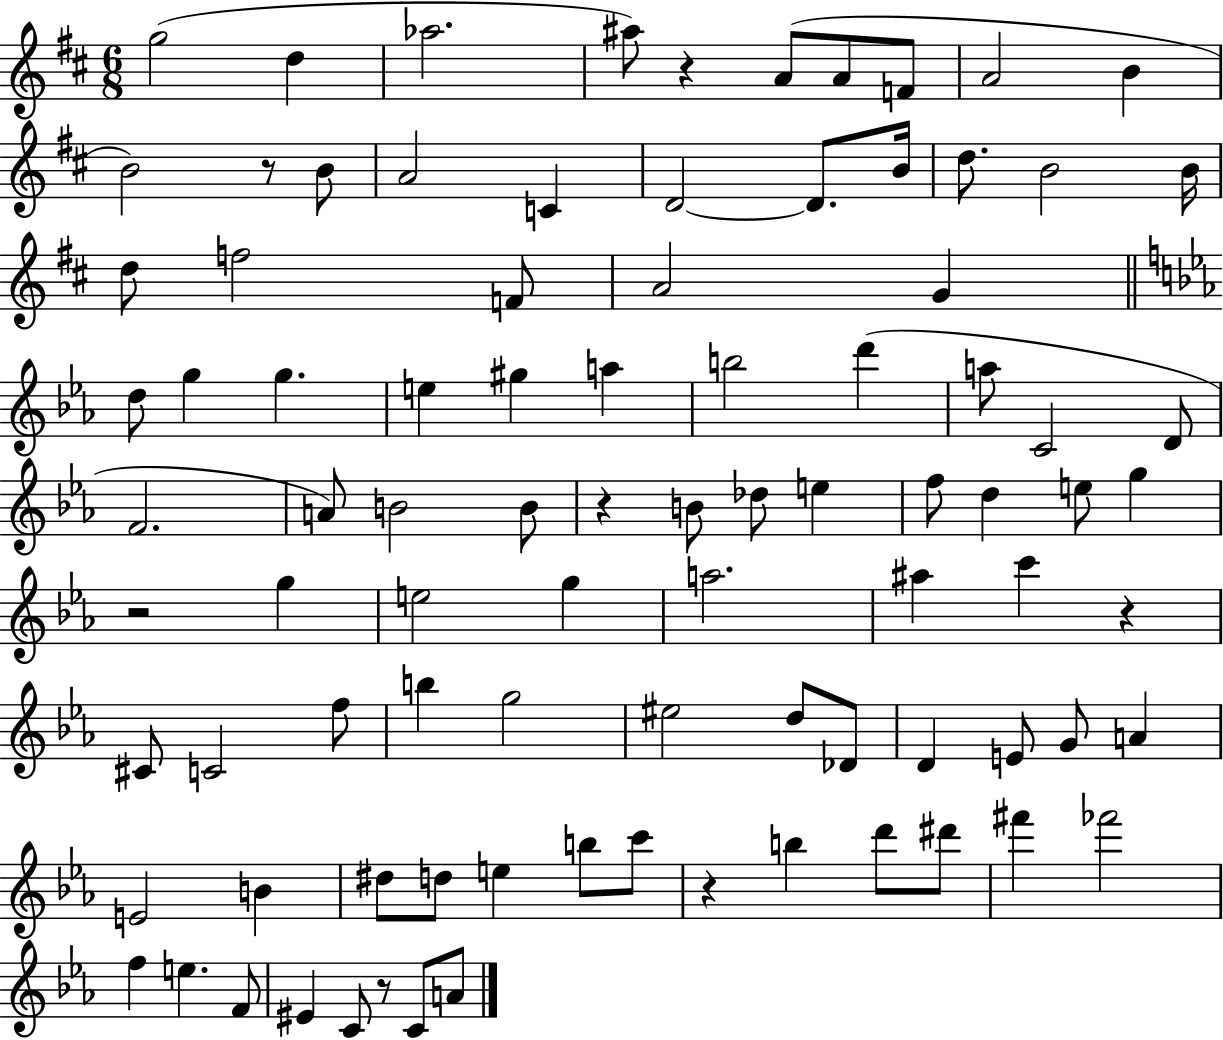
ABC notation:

X:1
T:
M:6/8
L:1/8
K:D
(g4 d2 | _a6 | ^a) z2 (=A =A =F | A4 B2 |
B4) z B | A4 =C2 | D4- D3/2 B/2 | d3/2 B4 B/2 |
d =f4 =F | A4 G2 ||
K:Cm
d g2 g3 | =e2 ^g2 =a2 | =b4 (d'2 | =a C4 D |
F6 | =A) =B4 =B | z2 =B _d =e2 | f d2 =e g2 |
z4 g2 | =e4 g2 | =a6 | ^a2 c'2 z2 |
^C =C4 f | =b2 g4 | ^e4 d _D | D2 =E G =A2 |
=E4 =B2 | ^d =d =e2 =b c' | z2 =b2 d' ^d' | ^f'2 _f'4 |
f2 =e3 F | ^E2 C z C =A |]